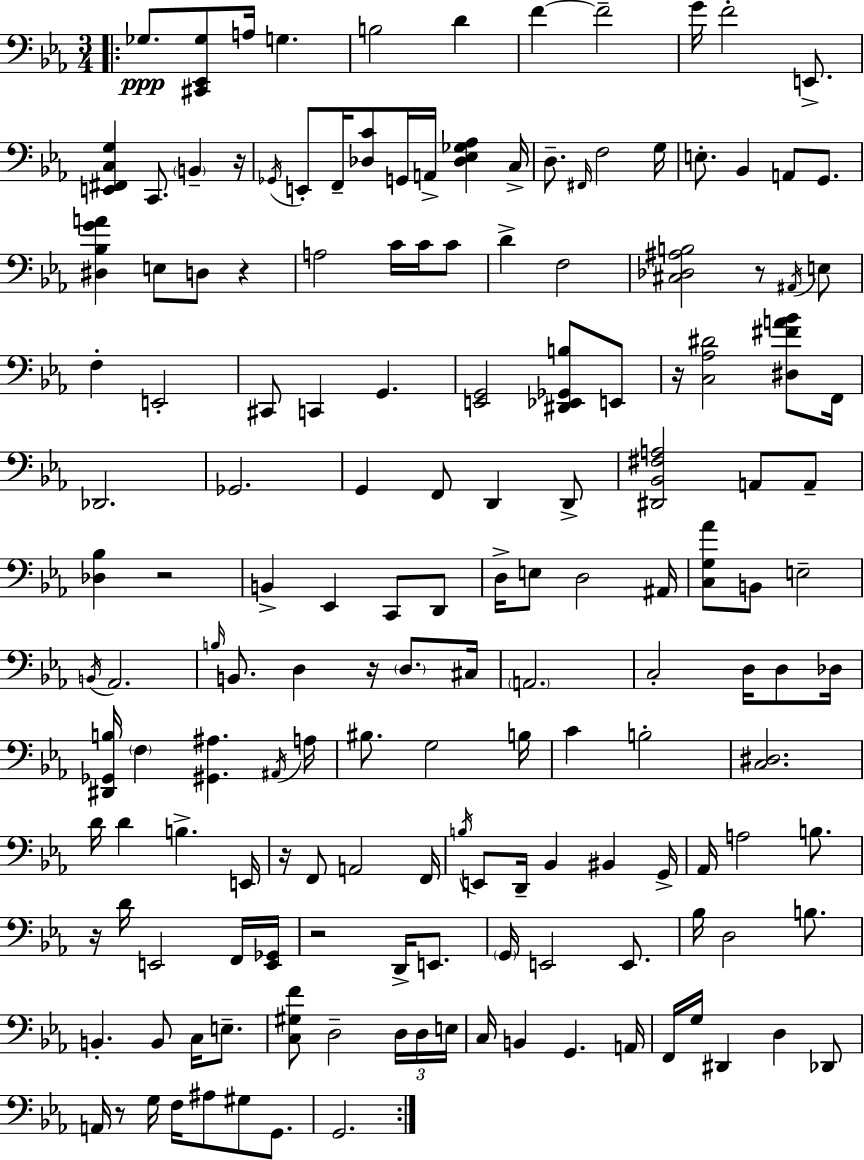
X:1
T:
M:3/4
L:1/8
K:Eb clef=bass
|: !ppp!_G,3/2 [^C,,E,,_G,] =A,/2 =G,3 | =B,4 D2 | F2- !tenuto!F4 | G/2 .F4 !accent!=E,,3/2 |
[=E,,^F,,C,G,]2 C,,3/2 !tenuto!=B,,2 z/2 | {/_G,,/2} .=E,, !tenuto!F,,/2 [_D,C] =G,,/2 !accent!=A,,/2 [_D,_E,_G,_A,]2 !accent!C,/2 | !tenuto!D,3/2 {^F,,/2} =F,4 G,/2 | .=E,3/2 B,,2 =A,, G,,3/2 |
[^D,B,G=A]2 =E, =D, z2 | =A,4 C/2 C/2 C | !accent!D2 F,4 | [^C,_D,^A,=B,]4 z {/^A,,/2} =E, |
.F,2 .=E,,4 | ^C,, =C,,2 G,,3 | [=E,,G,,]4 [^D,,_E,,_G,,=B,] =E,, | z/2 [C,A,^D]4 [^D,^F=AB] =F,,/2 |
_D,,6 | _G,,6 | G,,2 F,, D,,2 !accent!D,, | [^D,,B,,^F,=A,]4 =A,, !tenuto!=A,, |
[_D,B,]2 z4 | !accent!=B,,2 E,,2 C,, D,, | !accent!D,/2 =E, D,4 ^A,,/2 | [C,G,A] =B,, !tenuto!=E,4 |
{/=B,,/2} A,,6 | {=B,/2} =B,,3/2 D,2 z/2 D,3/2 ^C,/2 | =A,,6 | .C,4 D,/2 D, _D,/2 |
[^D,,_G,,=B,]/2 F,2 [^G,,^A,]3 {/^A,,/2} =A,/2 | ^B,3/2 G,4 =B,/2 | C2 .=B,4 | [C,^D,]6 |
D/2 D2 !accent!=B,3 =E,,/2 | z/2 F,, =A,,4 F,,/2 | {/=B,/2} =E,, !tenuto!D,,/2 _B,,2 ^B,,2 !accent!G,,/2 | A,,/2 =A,4 =B,3/2 |
z/2 D/2 =E,,4 F,,/2 [=E,,_G,,]/2 | z4 !accent!D,,/2 =E,,3/2 | G,,/2 =E,,4 =E,,3/2 | B,/2 D,4 =B,3/2 |
.=B,,3 =B,, C,/2 !tenuto!=E,3/2 | [C,^G,F] !tenuto!D,4 (3D,/2 D,/2 =E,/2 | C,/2 =B,,2 G,,3 =A,,/2 | F,,/2 G,/2 ^D,,2 =D,2 _D,, |
=A,,/2 z G,/2 F,/2 ^A, ^G, =G,,3/2 | G,,6 :|